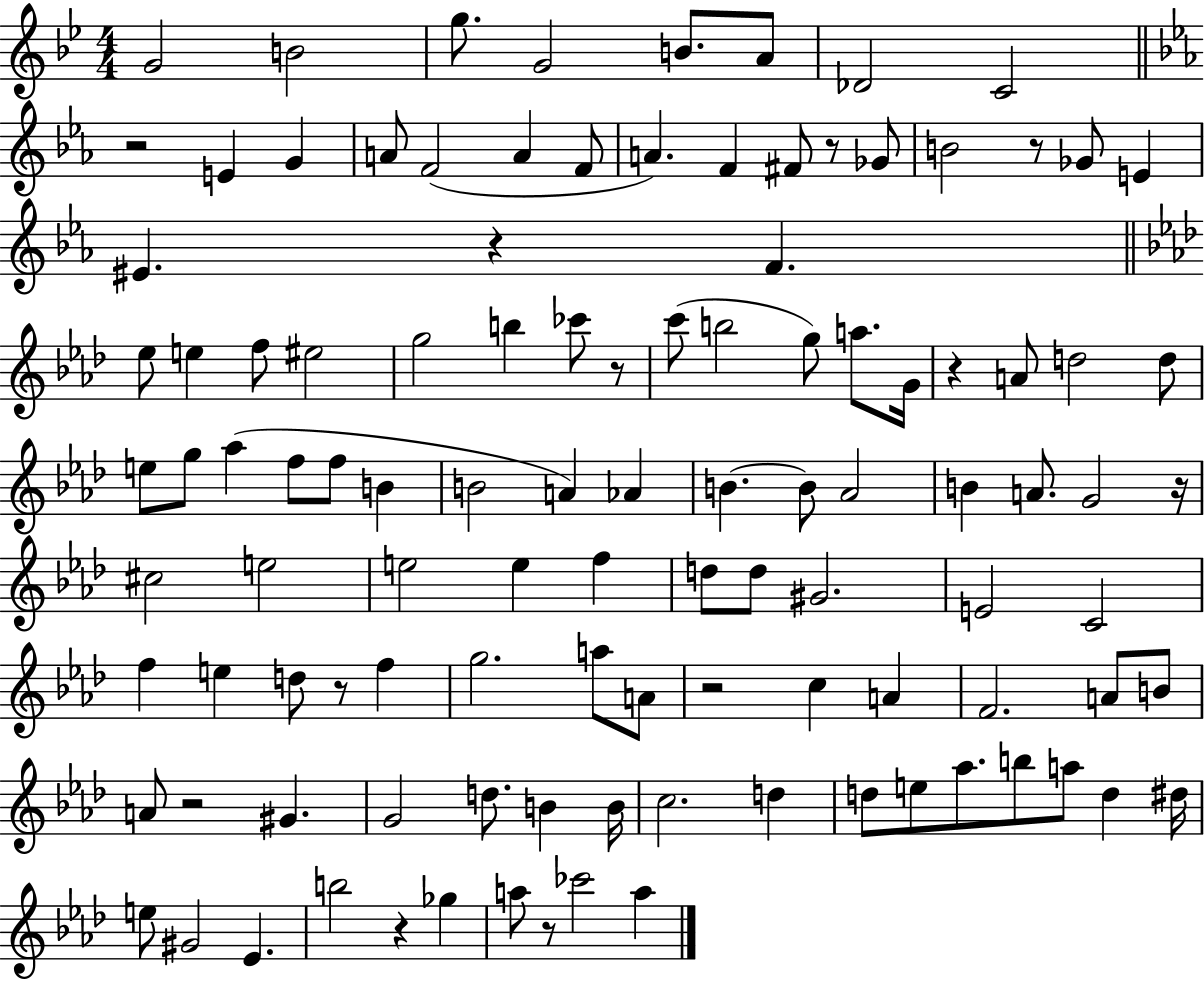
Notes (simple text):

G4/h B4/h G5/e. G4/h B4/e. A4/e Db4/h C4/h R/h E4/q G4/q A4/e F4/h A4/q F4/e A4/q. F4/q F#4/e R/e Gb4/e B4/h R/e Gb4/e E4/q E#4/q. R/q F4/q. Eb5/e E5/q F5/e E#5/h G5/h B5/q Cb6/e R/e C6/e B5/h G5/e A5/e. G4/s R/q A4/e D5/h D5/e E5/e G5/e Ab5/q F5/e F5/e B4/q B4/h A4/q Ab4/q B4/q. B4/e Ab4/h B4/q A4/e. G4/h R/s C#5/h E5/h E5/h E5/q F5/q D5/e D5/e G#4/h. E4/h C4/h F5/q E5/q D5/e R/e F5/q G5/h. A5/e A4/e R/h C5/q A4/q F4/h. A4/e B4/e A4/e R/h G#4/q. G4/h D5/e. B4/q B4/s C5/h. D5/q D5/e E5/e Ab5/e. B5/e A5/e D5/q D#5/s E5/e G#4/h Eb4/q. B5/h R/q Gb5/q A5/e R/e Cb6/h A5/q